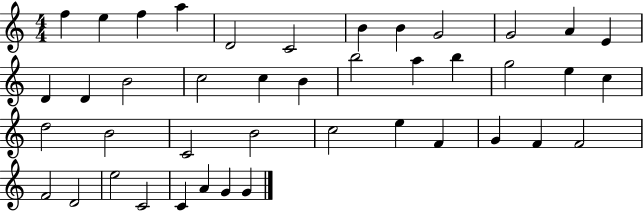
F5/q E5/q F5/q A5/q D4/h C4/h B4/q B4/q G4/h G4/h A4/q E4/q D4/q D4/q B4/h C5/h C5/q B4/q B5/h A5/q B5/q G5/h E5/q C5/q D5/h B4/h C4/h B4/h C5/h E5/q F4/q G4/q F4/q F4/h F4/h D4/h E5/h C4/h C4/q A4/q G4/q G4/q